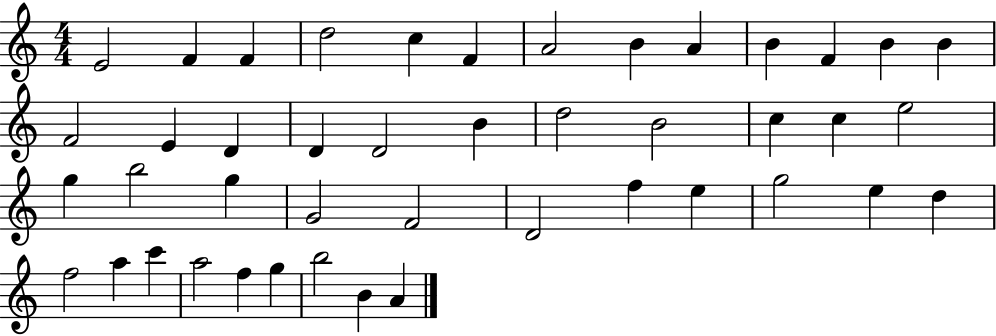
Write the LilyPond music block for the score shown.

{
  \clef treble
  \numericTimeSignature
  \time 4/4
  \key c \major
  e'2 f'4 f'4 | d''2 c''4 f'4 | a'2 b'4 a'4 | b'4 f'4 b'4 b'4 | \break f'2 e'4 d'4 | d'4 d'2 b'4 | d''2 b'2 | c''4 c''4 e''2 | \break g''4 b''2 g''4 | g'2 f'2 | d'2 f''4 e''4 | g''2 e''4 d''4 | \break f''2 a''4 c'''4 | a''2 f''4 g''4 | b''2 b'4 a'4 | \bar "|."
}